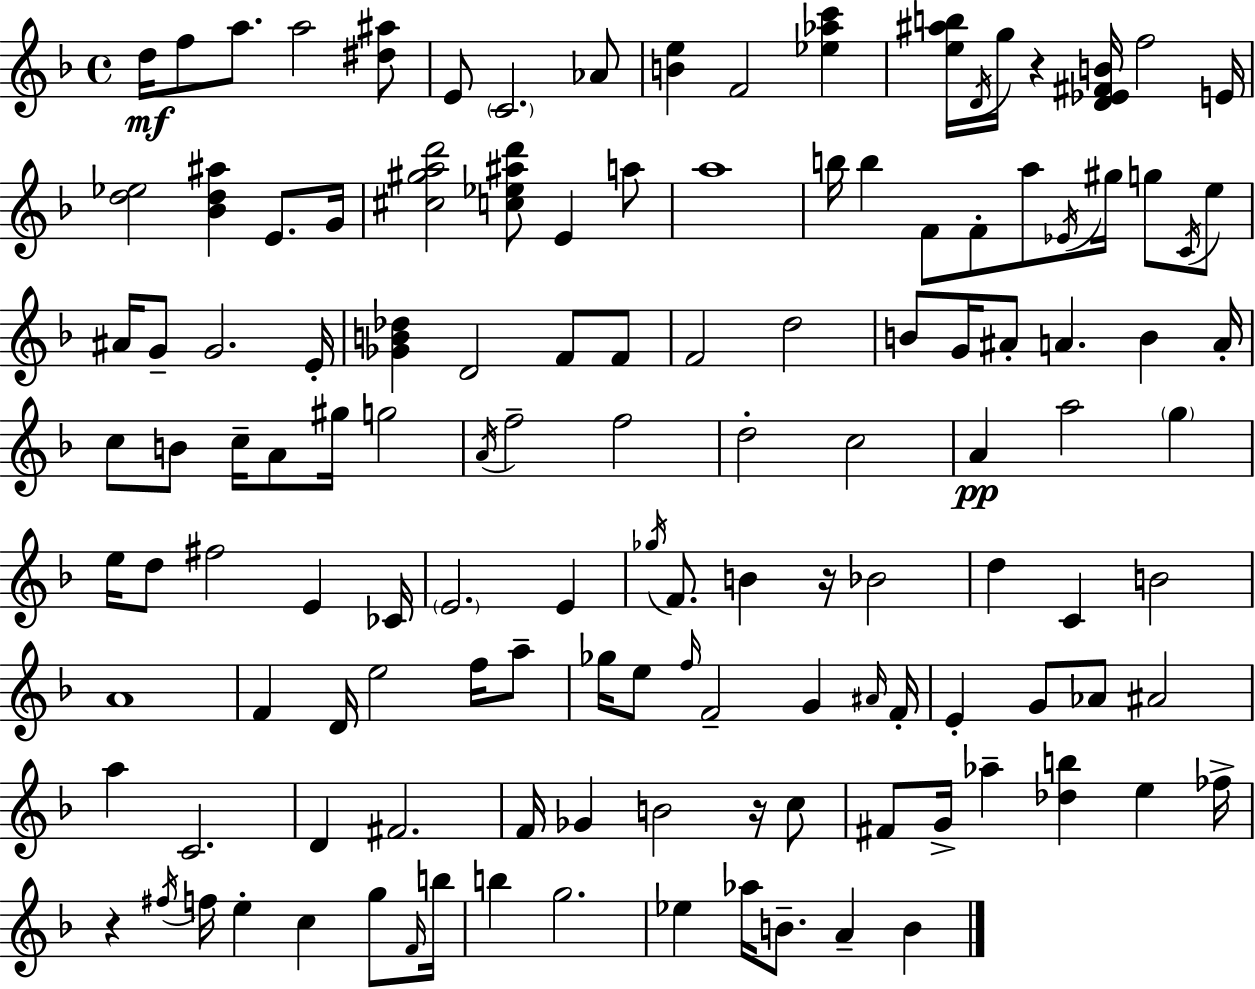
D5/s F5/e A5/e. A5/h [D#5,A#5]/e E4/e C4/h. Ab4/e [B4,E5]/q F4/h [Eb5,Ab5,C6]/q [E5,A#5,B5]/s {D4/s} G5/s R/q [D4,Eb4,F#4,B4]/s F5/h E4/s [D5,Eb5]/h [Bb4,D5,A#5]/q E4/e. G4/s [C#5,G#5,A5,D6]/h [C5,Eb5,A#5,D6]/e E4/q A5/e A5/w B5/s B5/q F4/e F4/e A5/e {Eb4/s} G#5/s G5/e {C4/s} E5/e A#4/s G4/e G4/h. E4/s [Gb4,B4,Db5]/q D4/h F4/e F4/e F4/h D5/h B4/e G4/s A#4/e A4/q. B4/q A4/s C5/e B4/e C5/s A4/e G#5/s G5/h {A4/s} F5/h F5/h D5/h C5/h A4/q A5/h G5/q E5/s D5/e F#5/h E4/q Cb4/s E4/h. E4/q {Gb5/s} F4/e. B4/q R/s Bb4/h D5/q C4/q B4/h A4/w F4/q D4/s E5/h F5/s A5/e Gb5/s E5/e {F5/s} F4/h G4/q {A#4/s} F4/s E4/q G4/e Ab4/e A#4/h A5/q C4/h. D4/q F#4/h. F4/s Gb4/q B4/h R/s C5/e F#4/e G4/s Ab5/q [Db5,B5]/q E5/q Fb5/s R/q {F#5/s} F5/s E5/q C5/q G5/e {F4/s} B5/s B5/q G5/h. Eb5/q Ab5/s B4/e. A4/q B4/q